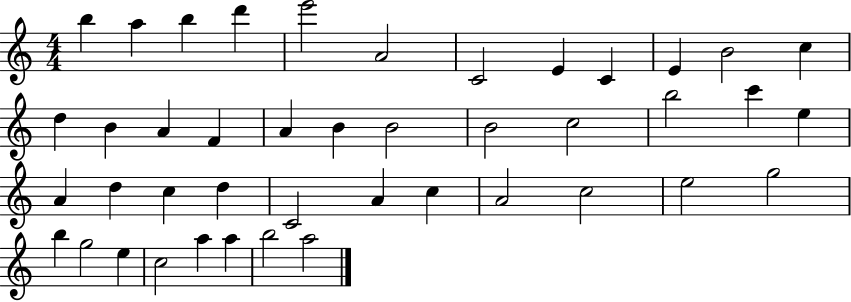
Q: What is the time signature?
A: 4/4